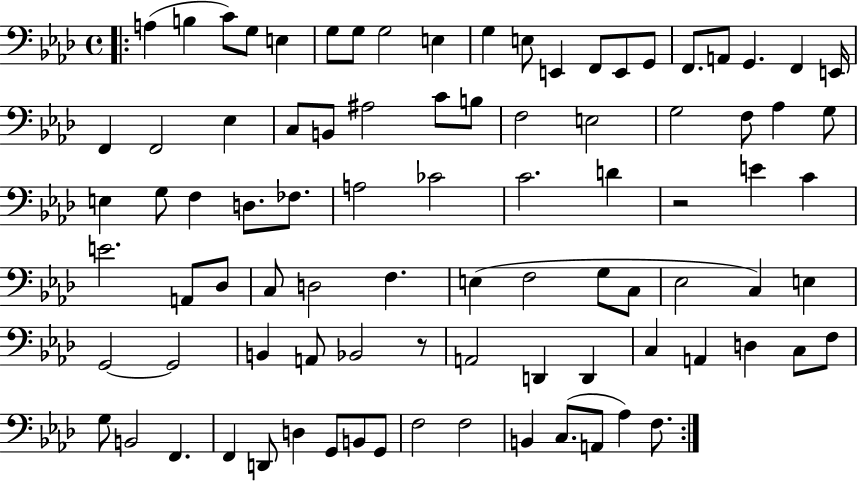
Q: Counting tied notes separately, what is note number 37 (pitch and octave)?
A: F3